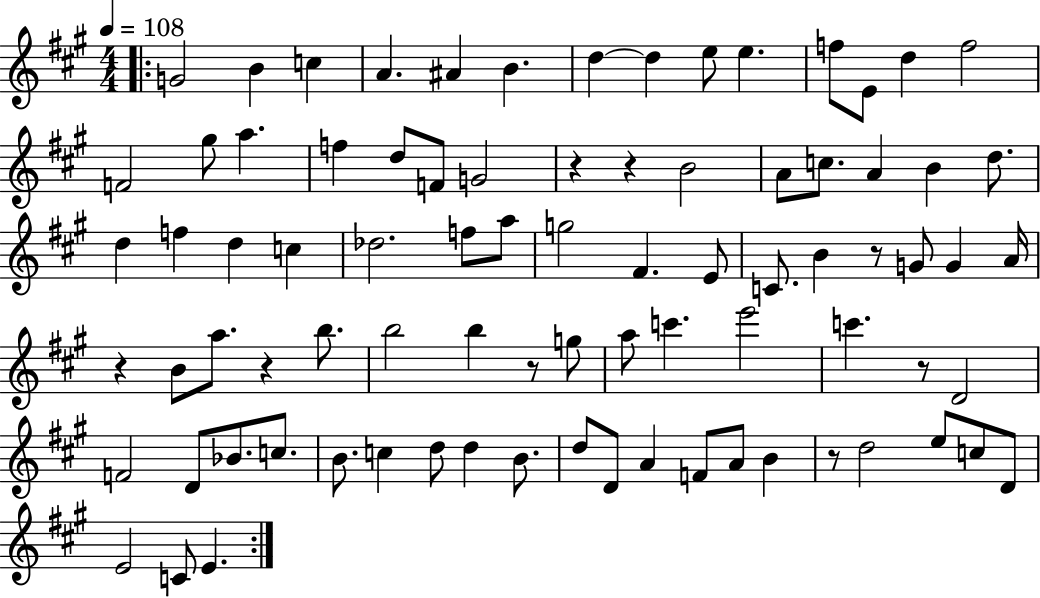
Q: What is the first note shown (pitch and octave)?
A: G4